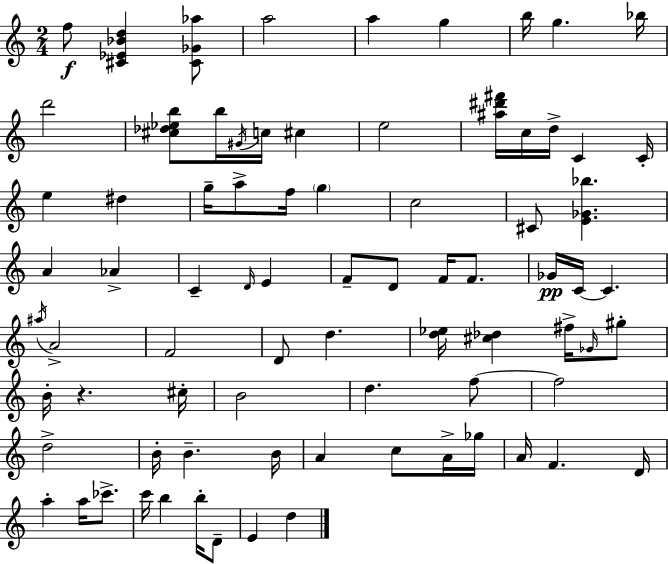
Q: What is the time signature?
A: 2/4